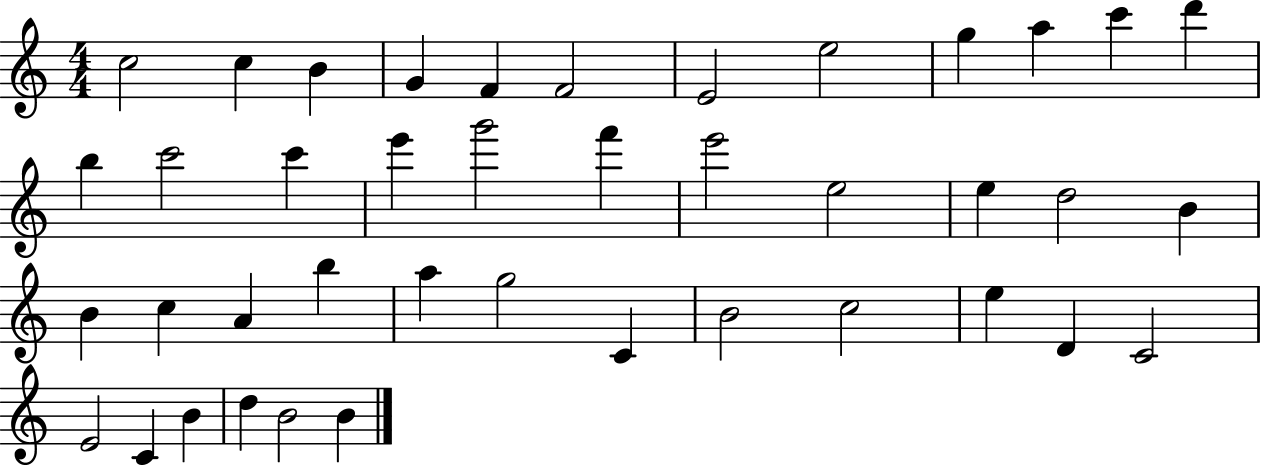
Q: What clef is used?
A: treble